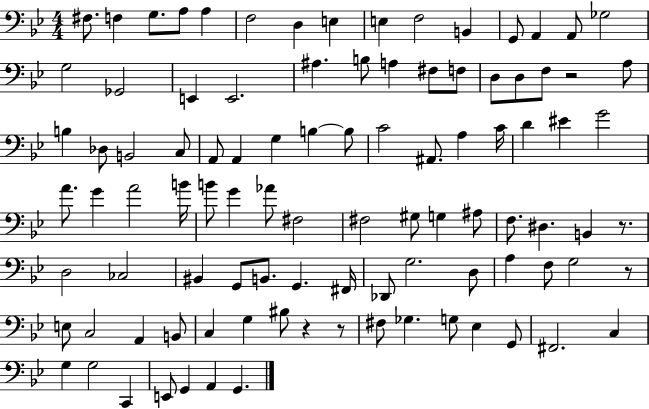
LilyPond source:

{
  \clef bass
  \numericTimeSignature
  \time 4/4
  \key bes \major
  fis8. f4 g8. a8 a4 | f2 d4 e4 | e4 f2 b,4 | g,8 a,4 a,8 ges2 | \break g2 ges,2 | e,4 e,2. | ais4. b8 a4 fis8 f8 | d8 d8 f8 r2 a8 | \break b4 des8 b,2 c8 | a,8 a,4 g4 b4~ b8 | c'2 ais,8. a4 c'16 | d'4 eis'4 g'2 | \break a'8. g'4 a'2 b'16 | b'8 g'4 aes'8 fis2 | fis2 gis8 g4 ais8 | f8. dis4. b,4 r8. | \break d2 ces2 | bis,4 g,8 b,8. g,4. fis,16 | des,8 g2. d8 | a4 f8 g2 r8 | \break e8 c2 a,4 b,8 | c4 g4 bis8 r4 r8 | fis8 ges4. g8 ees4 g,8 | fis,2. c4 | \break g4 g2 c,4 | e,8 g,4 a,4 g,4. | \bar "|."
}